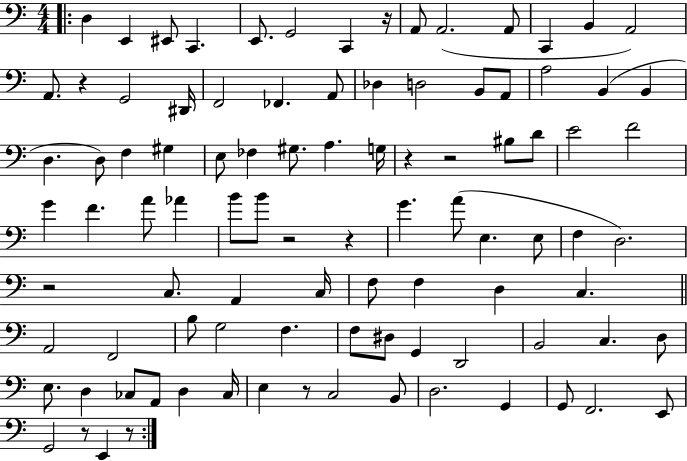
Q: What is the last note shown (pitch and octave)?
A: E2